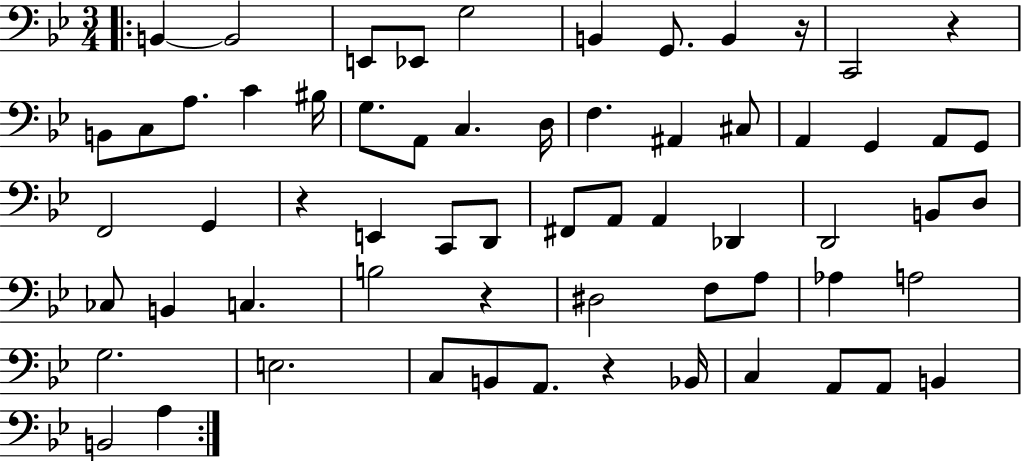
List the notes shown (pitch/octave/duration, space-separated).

B2/q B2/h E2/e Eb2/e G3/h B2/q G2/e. B2/q R/s C2/h R/q B2/e C3/e A3/e. C4/q B#3/s G3/e. A2/e C3/q. D3/s F3/q. A#2/q C#3/e A2/q G2/q A2/e G2/e F2/h G2/q R/q E2/q C2/e D2/e F#2/e A2/e A2/q Db2/q D2/h B2/e D3/e Cb3/e B2/q C3/q. B3/h R/q D#3/h F3/e A3/e Ab3/q A3/h G3/h. E3/h. C3/e B2/e A2/e. R/q Bb2/s C3/q A2/e A2/e B2/q B2/h A3/q